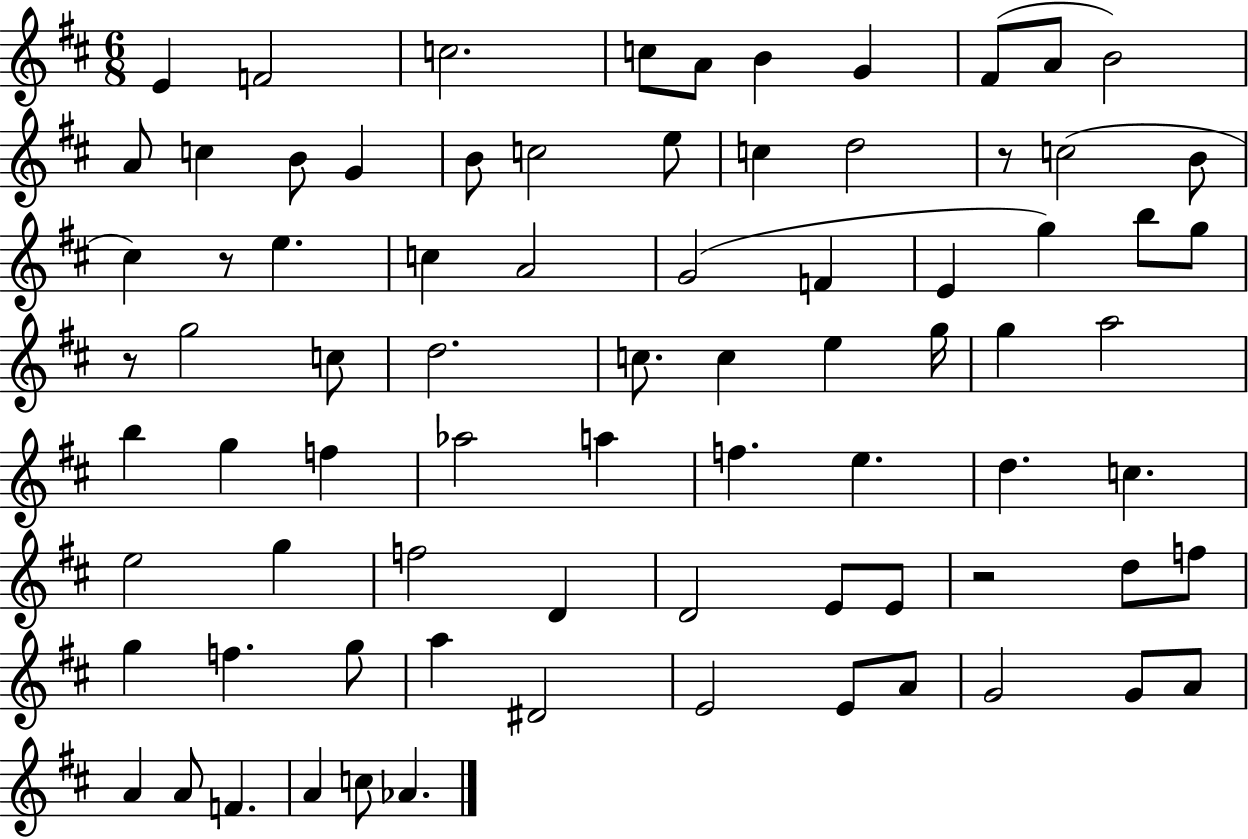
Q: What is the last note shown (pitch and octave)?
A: Ab4